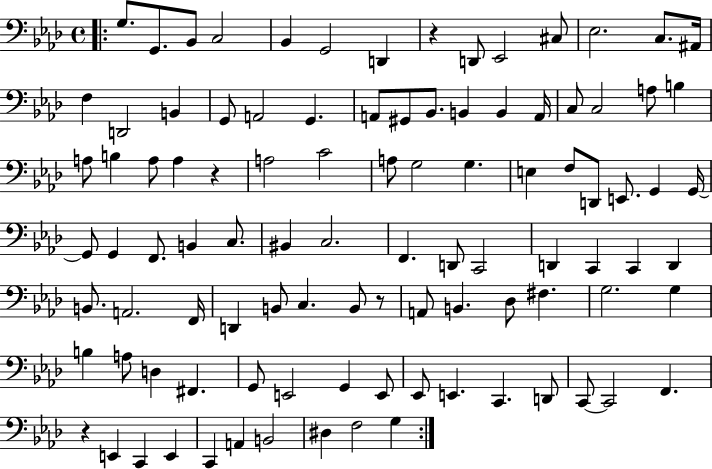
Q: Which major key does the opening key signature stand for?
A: Ab major